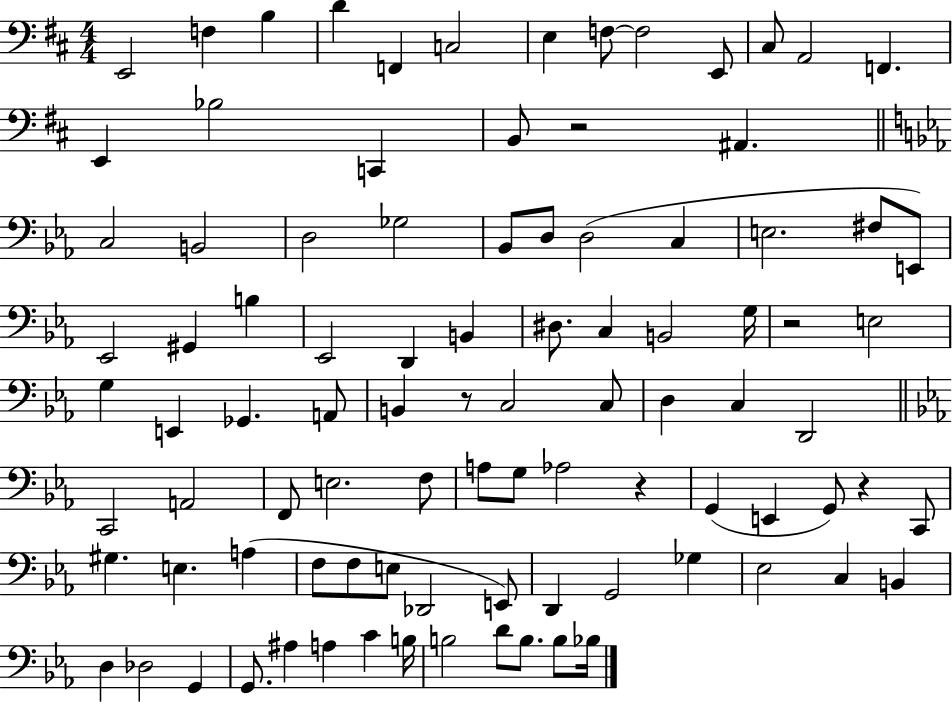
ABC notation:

X:1
T:
M:4/4
L:1/8
K:D clef=bass
E,,4 =F,2 B,2 | D2 =F,,2 =C,4 | E,2 =F,- =F,4 E,, | C, A,,4 =F,,3 |
E,,2 _B,4 =C,,2 | B,, z4 ^A,,3 ||
K:Eb clef=bass
C,4 =B,,4 | D,4 _G,4 | B,, D, (D,4 C,2 | =E,6 ^F, =E,,) |
E,,4 ^G,,2 =B,2 | E,,4 D,,2 =B,,2 | ^D,3/2 C,2 =B,,4 G,/2 | z4 =E,4 |
G,2 =E,,2 _G,,3 =A,, | =B,,2 z C,4 C, | D,2 C,2 D,,4 ||
K:Eb clef=bass
C,,4 =A,,4 | F,, =E,6 F, | =A, G, _A,4 z2 | (G,,2 =E,,2 G,,) z2 C,, |
^G,3 =E,3 (=A,2 | F, F, =E, _D,,4 =E,,) | D,,2 G,,4 _G,2 | E,4 C,2 =B,,2 |
D,2 _D,4 G,,2 | G,,3/2 ^A,2 =A,2 C2 =B,/2 | =B,4 D =B,3/2 =B, _B,/2 |]